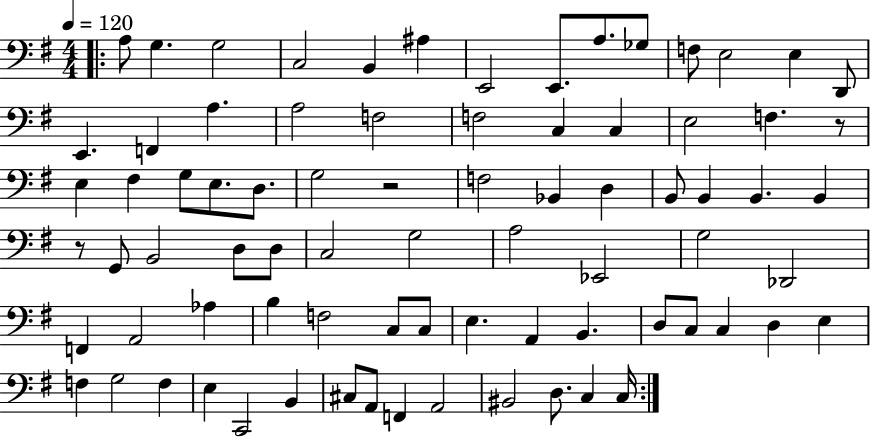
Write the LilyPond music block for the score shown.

{
  \clef bass
  \numericTimeSignature
  \time 4/4
  \key g \major
  \tempo 4 = 120
  \repeat volta 2 { \bar ".|:" a8 g4. g2 | c2 b,4 ais4 | e,2 e,8. a8. ges8 | f8 e2 e4 d,8 | \break e,4. f,4 a4. | a2 f2 | f2 c4 c4 | e2 f4. r8 | \break e4 fis4 g8 e8. d8. | g2 r2 | f2 bes,4 d4 | b,8 b,4 b,4. b,4 | \break r8 g,8 b,2 d8 d8 | c2 g2 | a2 ees,2 | g2 des,2 | \break f,4 a,2 aes4 | b4 f2 c8 c8 | e4. a,4 b,4. | d8 c8 c4 d4 e4 | \break f4 g2 f4 | e4 c,2 b,4 | cis8 a,8 f,4 a,2 | bis,2 d8. c4 c16 | \break }
}